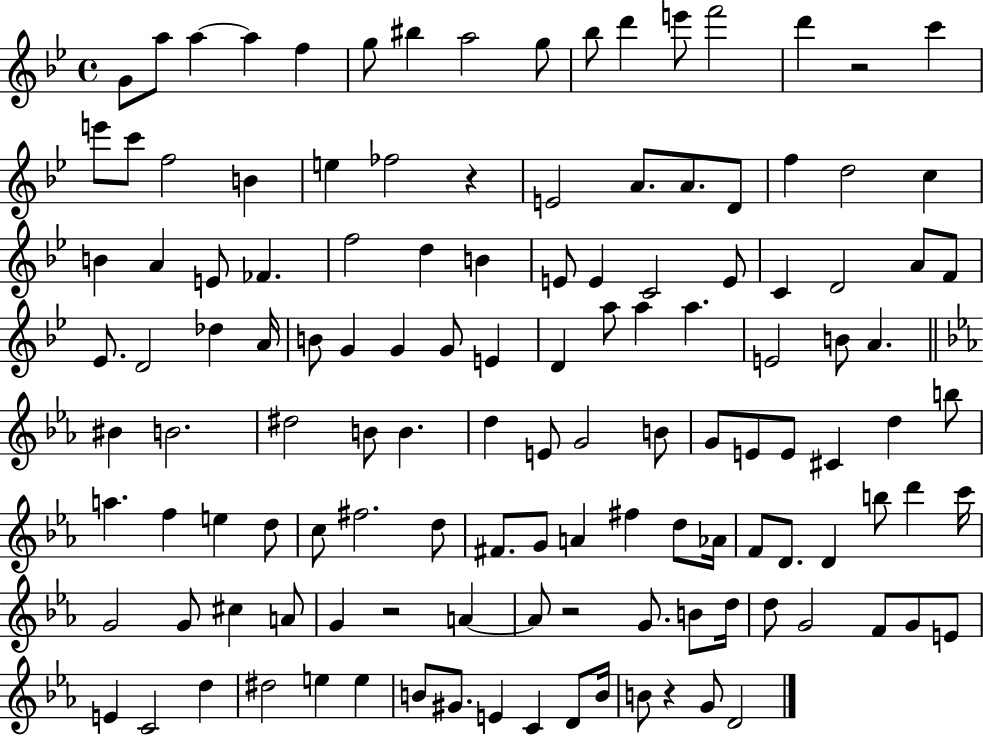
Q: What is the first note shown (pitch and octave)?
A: G4